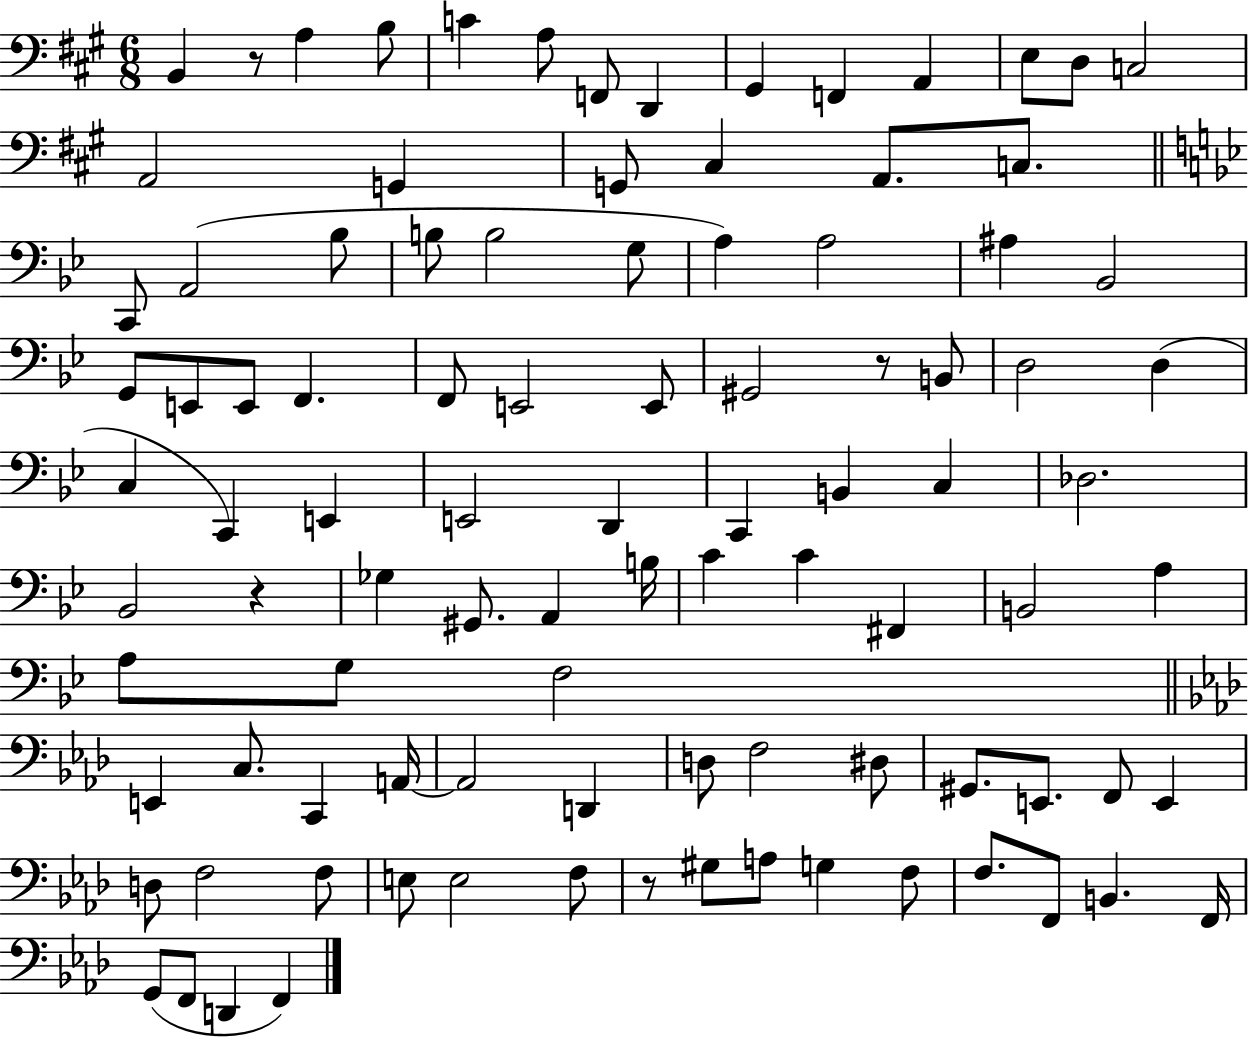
B2/q R/e A3/q B3/e C4/q A3/e F2/e D2/q G#2/q F2/q A2/q E3/e D3/e C3/h A2/h G2/q G2/e C#3/q A2/e. C3/e. C2/e A2/h Bb3/e B3/e B3/h G3/e A3/q A3/h A#3/q Bb2/h G2/e E2/e E2/e F2/q. F2/e E2/h E2/e G#2/h R/e B2/e D3/h D3/q C3/q C2/q E2/q E2/h D2/q C2/q B2/q C3/q Db3/h. Bb2/h R/q Gb3/q G#2/e. A2/q B3/s C4/q C4/q F#2/q B2/h A3/q A3/e G3/e F3/h E2/q C3/e. C2/q A2/s A2/h D2/q D3/e F3/h D#3/e G#2/e. E2/e. F2/e E2/q D3/e F3/h F3/e E3/e E3/h F3/e R/e G#3/e A3/e G3/q F3/e F3/e. F2/e B2/q. F2/s G2/e F2/e D2/q F2/q